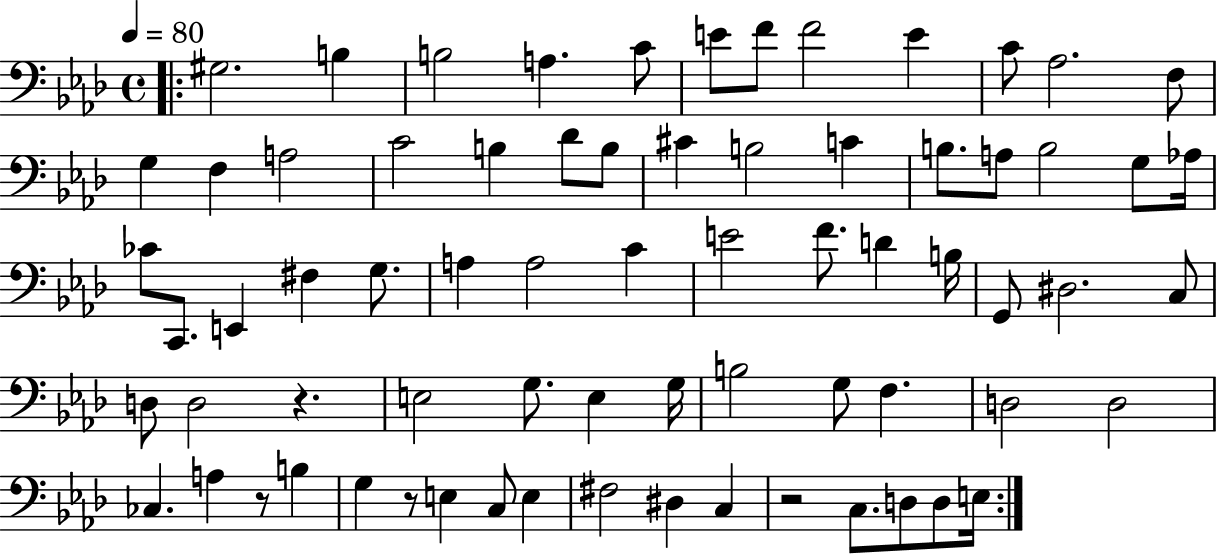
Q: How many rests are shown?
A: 4